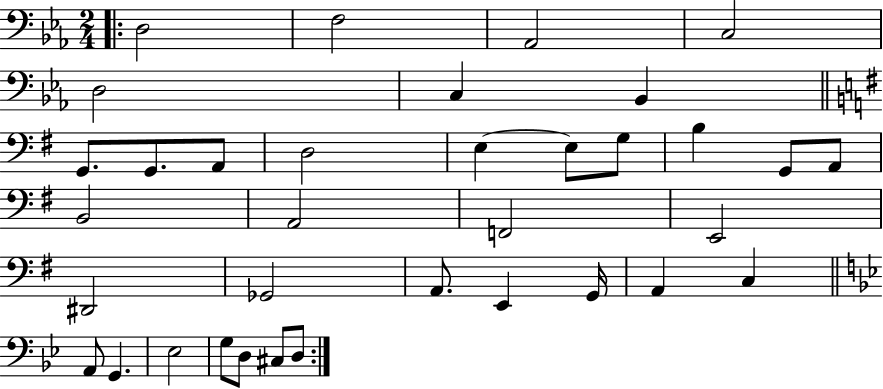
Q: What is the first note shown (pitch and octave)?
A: D3